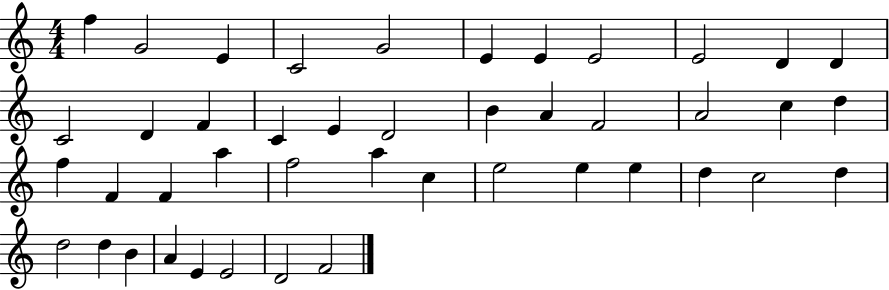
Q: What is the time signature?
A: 4/4